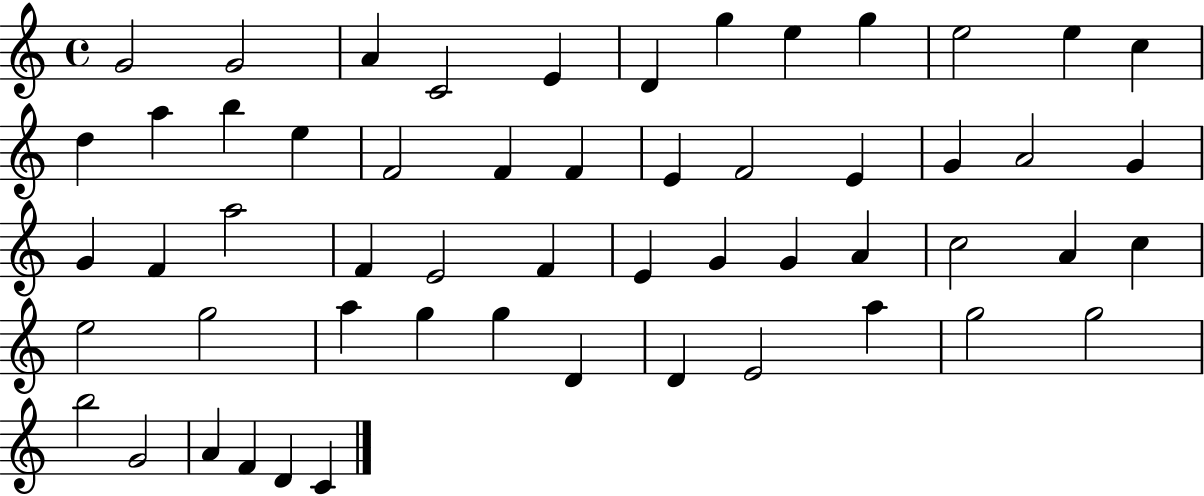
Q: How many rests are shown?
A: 0